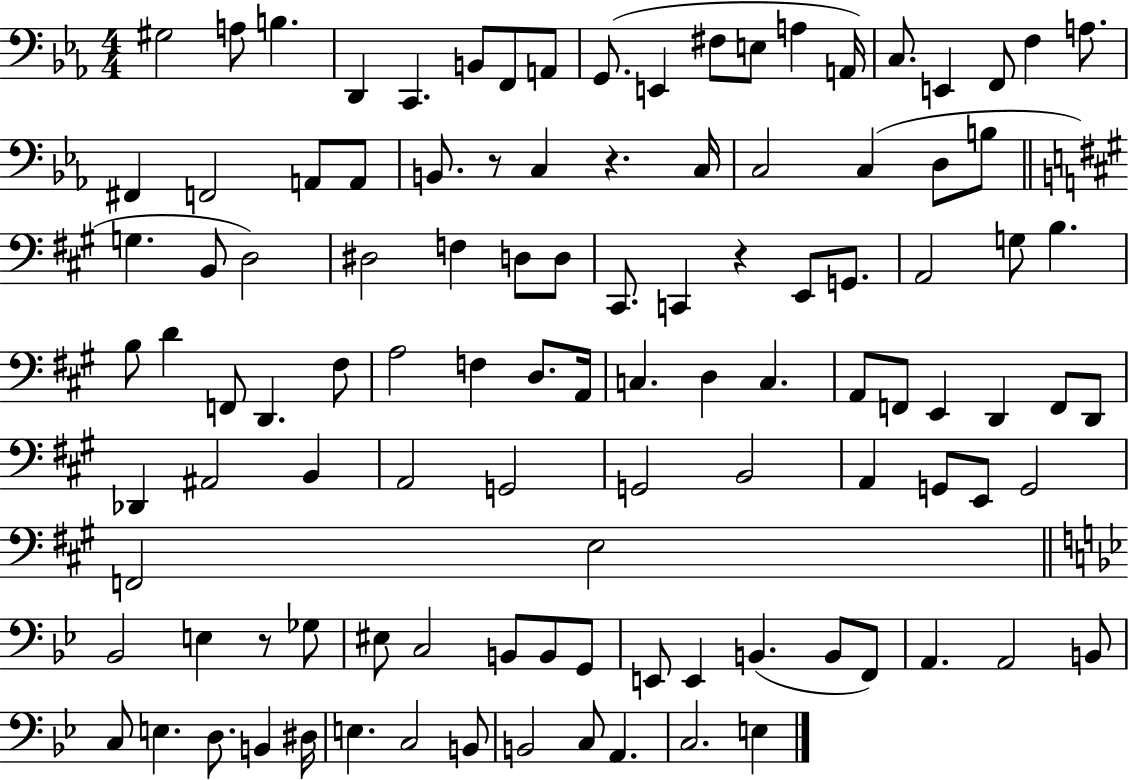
G#3/h A3/e B3/q. D2/q C2/q. B2/e F2/e A2/e G2/e. E2/q F#3/e E3/e A3/q A2/s C3/e. E2/q F2/e F3/q A3/e. F#2/q F2/h A2/e A2/e B2/e. R/e C3/q R/q. C3/s C3/h C3/q D3/e B3/e G3/q. B2/e D3/h D#3/h F3/q D3/e D3/e C#2/e. C2/q R/q E2/e G2/e. A2/h G3/e B3/q. B3/e D4/q F2/e D2/q. F#3/e A3/h F3/q D3/e. A2/s C3/q. D3/q C3/q. A2/e F2/e E2/q D2/q F2/e D2/e Db2/q A#2/h B2/q A2/h G2/h G2/h B2/h A2/q G2/e E2/e G2/h F2/h E3/h Bb2/h E3/q R/e Gb3/e E#3/e C3/h B2/e B2/e G2/e E2/e E2/q B2/q. B2/e F2/e A2/q. A2/h B2/e C3/e E3/q. D3/e. B2/q D#3/s E3/q. C3/h B2/e B2/h C3/e A2/q. C3/h. E3/q